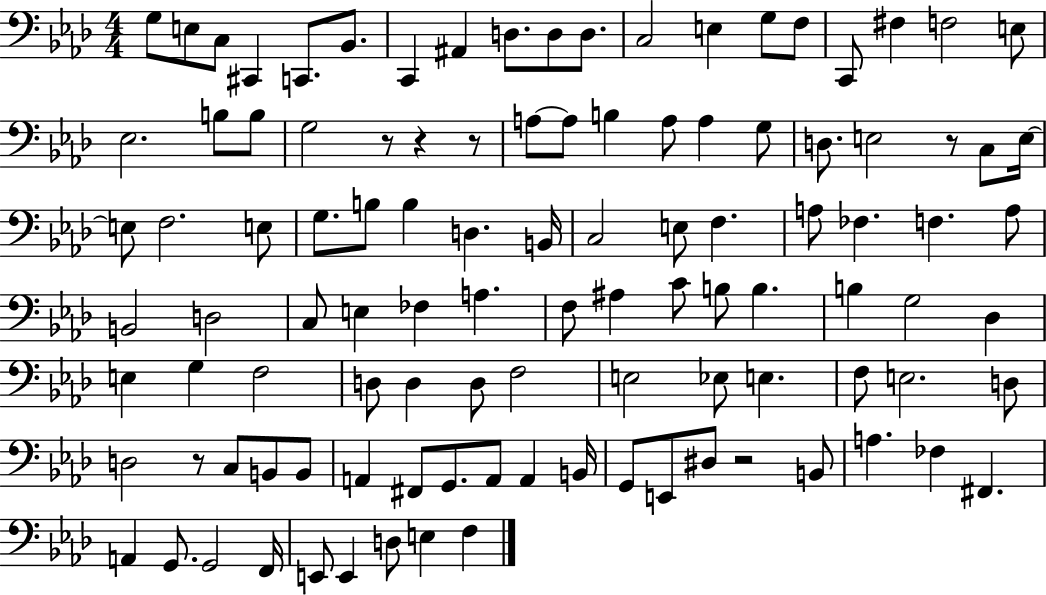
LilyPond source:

{
  \clef bass
  \numericTimeSignature
  \time 4/4
  \key aes \major
  g8 e8 c8 cis,4 c,8. bes,8. | c,4 ais,4 d8. d8 d8. | c2 e4 g8 f8 | c,8 fis4 f2 e8 | \break ees2. b8 b8 | g2 r8 r4 r8 | a8~ a8 b4 a8 a4 g8 | d8. e2 r8 c8 e16~ | \break e8 f2. e8 | g8. b8 b4 d4. b,16 | c2 e8 f4. | a8 fes4. f4. a8 | \break b,2 d2 | c8 e4 fes4 a4. | f8 ais4 c'8 b8 b4. | b4 g2 des4 | \break e4 g4 f2 | d8 d4 d8 f2 | e2 ees8 e4. | f8 e2. d8 | \break d2 r8 c8 b,8 b,8 | a,4 fis,8 g,8. a,8 a,4 b,16 | g,8 e,8 dis8 r2 b,8 | a4. fes4 fis,4. | \break a,4 g,8. g,2 f,16 | e,8 e,4 d8 e4 f4 | \bar "|."
}